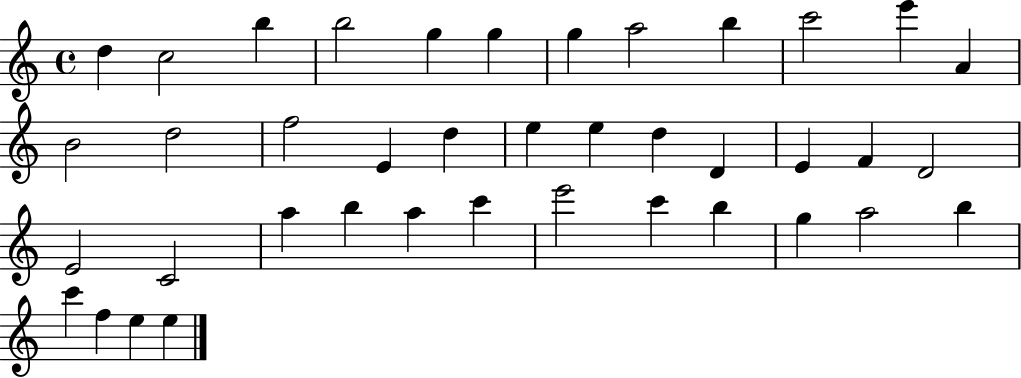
{
  \clef treble
  \time 4/4
  \defaultTimeSignature
  \key c \major
  d''4 c''2 b''4 | b''2 g''4 g''4 | g''4 a''2 b''4 | c'''2 e'''4 a'4 | \break b'2 d''2 | f''2 e'4 d''4 | e''4 e''4 d''4 d'4 | e'4 f'4 d'2 | \break e'2 c'2 | a''4 b''4 a''4 c'''4 | e'''2 c'''4 b''4 | g''4 a''2 b''4 | \break c'''4 f''4 e''4 e''4 | \bar "|."
}